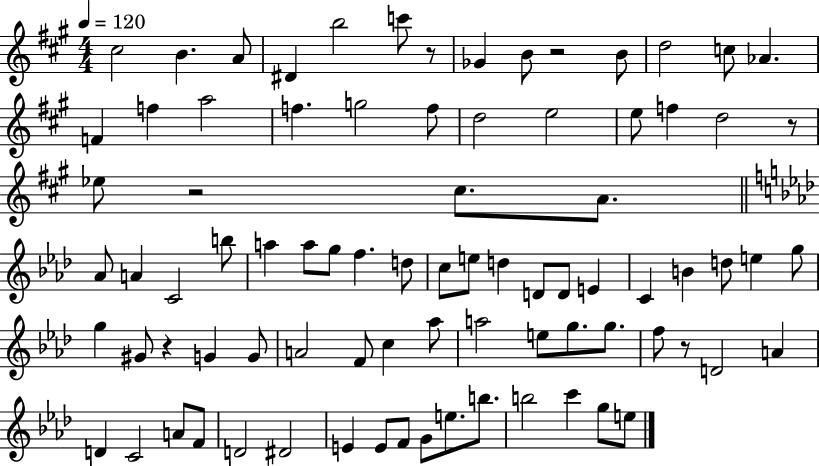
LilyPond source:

{
  \clef treble
  \numericTimeSignature
  \time 4/4
  \key a \major
  \tempo 4 = 120
  cis''2 b'4. a'8 | dis'4 b''2 c'''8 r8 | ges'4 b'8 r2 b'8 | d''2 c''8 aes'4. | \break f'4 f''4 a''2 | f''4. g''2 f''8 | d''2 e''2 | e''8 f''4 d''2 r8 | \break ees''8 r2 cis''8. a'8. | \bar "||" \break \key aes \major aes'8 a'4 c'2 b''8 | a''4 a''8 g''8 f''4. d''8 | c''8 e''8 d''4 d'8 d'8 e'4 | c'4 b'4 d''8 e''4 g''8 | \break g''4 gis'8 r4 g'4 g'8 | a'2 f'8 c''4 aes''8 | a''2 e''8 g''8. g''8. | f''8 r8 d'2 a'4 | \break d'4 c'2 a'8 f'8 | d'2 dis'2 | e'4 e'8 f'8 g'8 e''8. b''8. | b''2 c'''4 g''8 e''8 | \break \bar "|."
}